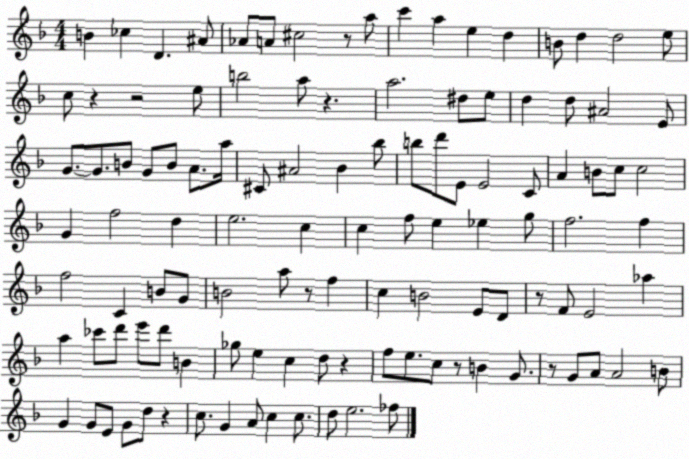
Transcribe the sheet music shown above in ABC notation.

X:1
T:
M:4/4
L:1/8
K:F
=B2 _c2 D3 ^A | _A =A ^c4 z =a | c'2 a2 e2 d2 | =B d2 d4 e |
c z2 z4 e | =b4 a z3 | a6 ^d e | d2 d ^A4 E |
G3/2- G3/2 =B G =B A3/2 a/2 | ^C ^A4 B2 b | =b d' E E4 C | A2 =B c c4 |
G2 f4 d2 | e6 c2 | c2 f e2 _e2 g | f6 f2 |
f4 C2 =B G | =B4 a z f2 | c2 =B4 E D | z F E4 _a2 |
a2 _c' d' e' d' =B2 | _g e2 c2 d z2 | f e3/2 c z =B2 G3/2 | z G A A4 =B |
G2 G E G d z2 | c3/2 G2 A c2 c3/2 | d e6 _f |]